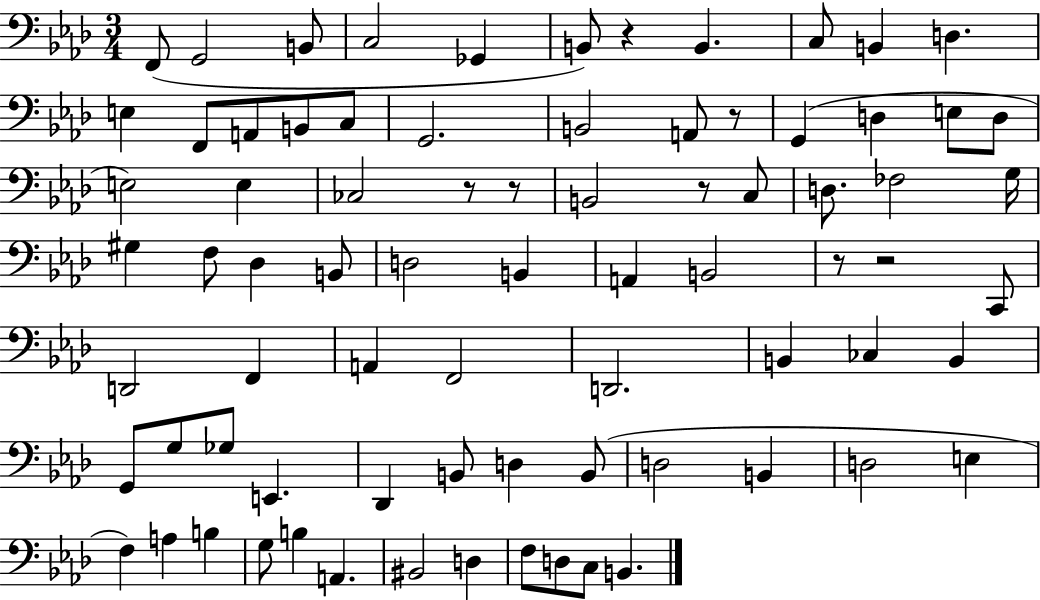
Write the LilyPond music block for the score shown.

{
  \clef bass
  \numericTimeSignature
  \time 3/4
  \key aes \major
  f,8( g,2 b,8 | c2 ges,4 | b,8) r4 b,4. | c8 b,4 d4. | \break e4 f,8 a,8 b,8 c8 | g,2. | b,2 a,8 r8 | g,4( d4 e8 d8 | \break e2) e4 | ces2 r8 r8 | b,2 r8 c8 | d8. fes2 g16 | \break gis4 f8 des4 b,8 | d2 b,4 | a,4 b,2 | r8 r2 c,8 | \break d,2 f,4 | a,4 f,2 | d,2. | b,4 ces4 b,4 | \break g,8 g8 ges8 e,4. | des,4 b,8 d4 b,8( | d2 b,4 | d2 e4 | \break f4) a4 b4 | g8 b4 a,4. | bis,2 d4 | f8 d8 c8 b,4. | \break \bar "|."
}